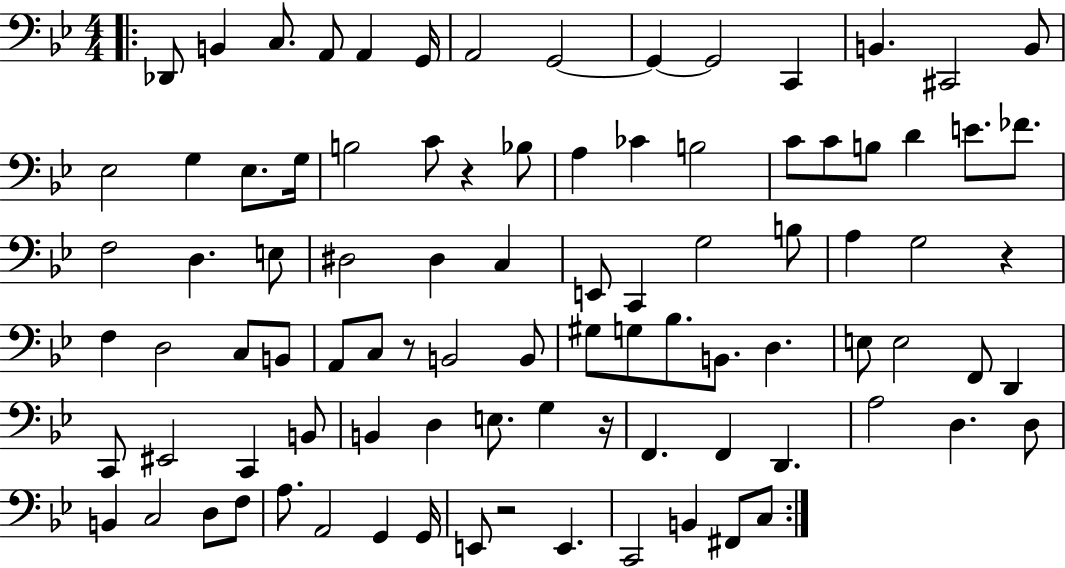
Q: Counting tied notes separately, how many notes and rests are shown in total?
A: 92